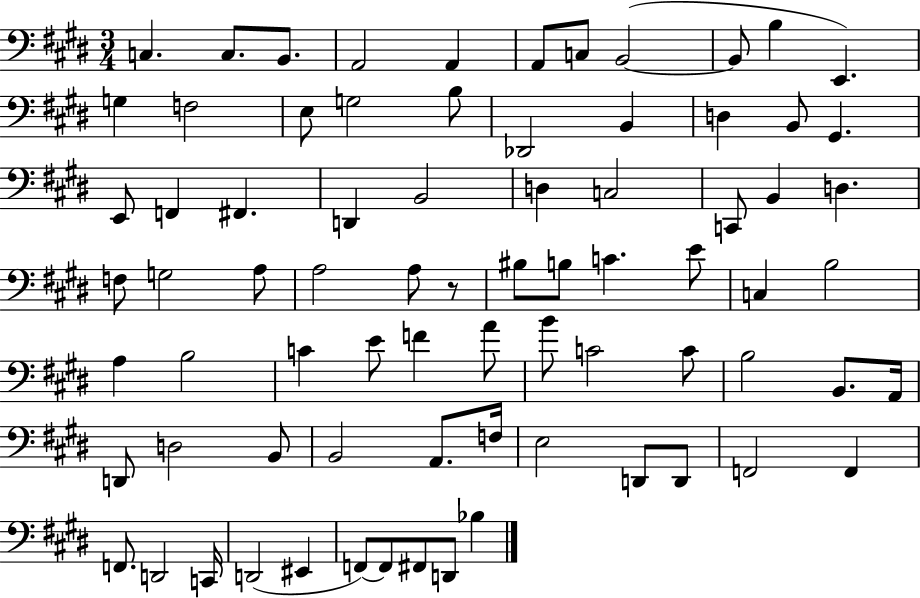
X:1
T:
M:3/4
L:1/8
K:E clef=bass
=C,3 =C,3/2 B,,3/2 | A,,4 A,,2 | A,, =C, (B,,4- | B,, B,2 E,,3) |
=G,2 =F,4 | E, =G,4 B, | _D,,4 B,,2 | =D,2 B,, G,,3 |
E,, =F,,2 ^F,,3 | =D,,2 B,,4 | =D,2 =C,4 | =C,, B,,2 =D,3 |
=F, =G,4 A, | A,4 A, z | ^B, =B, =C3 E | =C,2 B,4 |
A,2 B,4 | =C2 E =F2 A | B =C4 =C | B,4 B,,3/2 A,,/2 |
=D,, =D,4 B,, | B,,4 A,,3/2 =F,/2 | E,4 =D,, =D,, | =F,,4 =F,,2 |
=F,,3/2 =D,,4 =C,,/2 | (=D,,4 ^E,,2 | =F,,-) =F,, ^F,, =D,, _B,2 |]